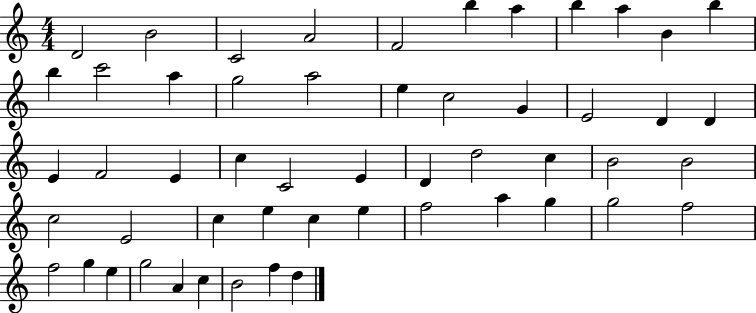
D4/h B4/h C4/h A4/h F4/h B5/q A5/q B5/q A5/q B4/q B5/q B5/q C6/h A5/q G5/h A5/h E5/q C5/h G4/q E4/h D4/q D4/q E4/q F4/h E4/q C5/q C4/h E4/q D4/q D5/h C5/q B4/h B4/h C5/h E4/h C5/q E5/q C5/q E5/q F5/h A5/q G5/q G5/h F5/h F5/h G5/q E5/q G5/h A4/q C5/q B4/h F5/q D5/q